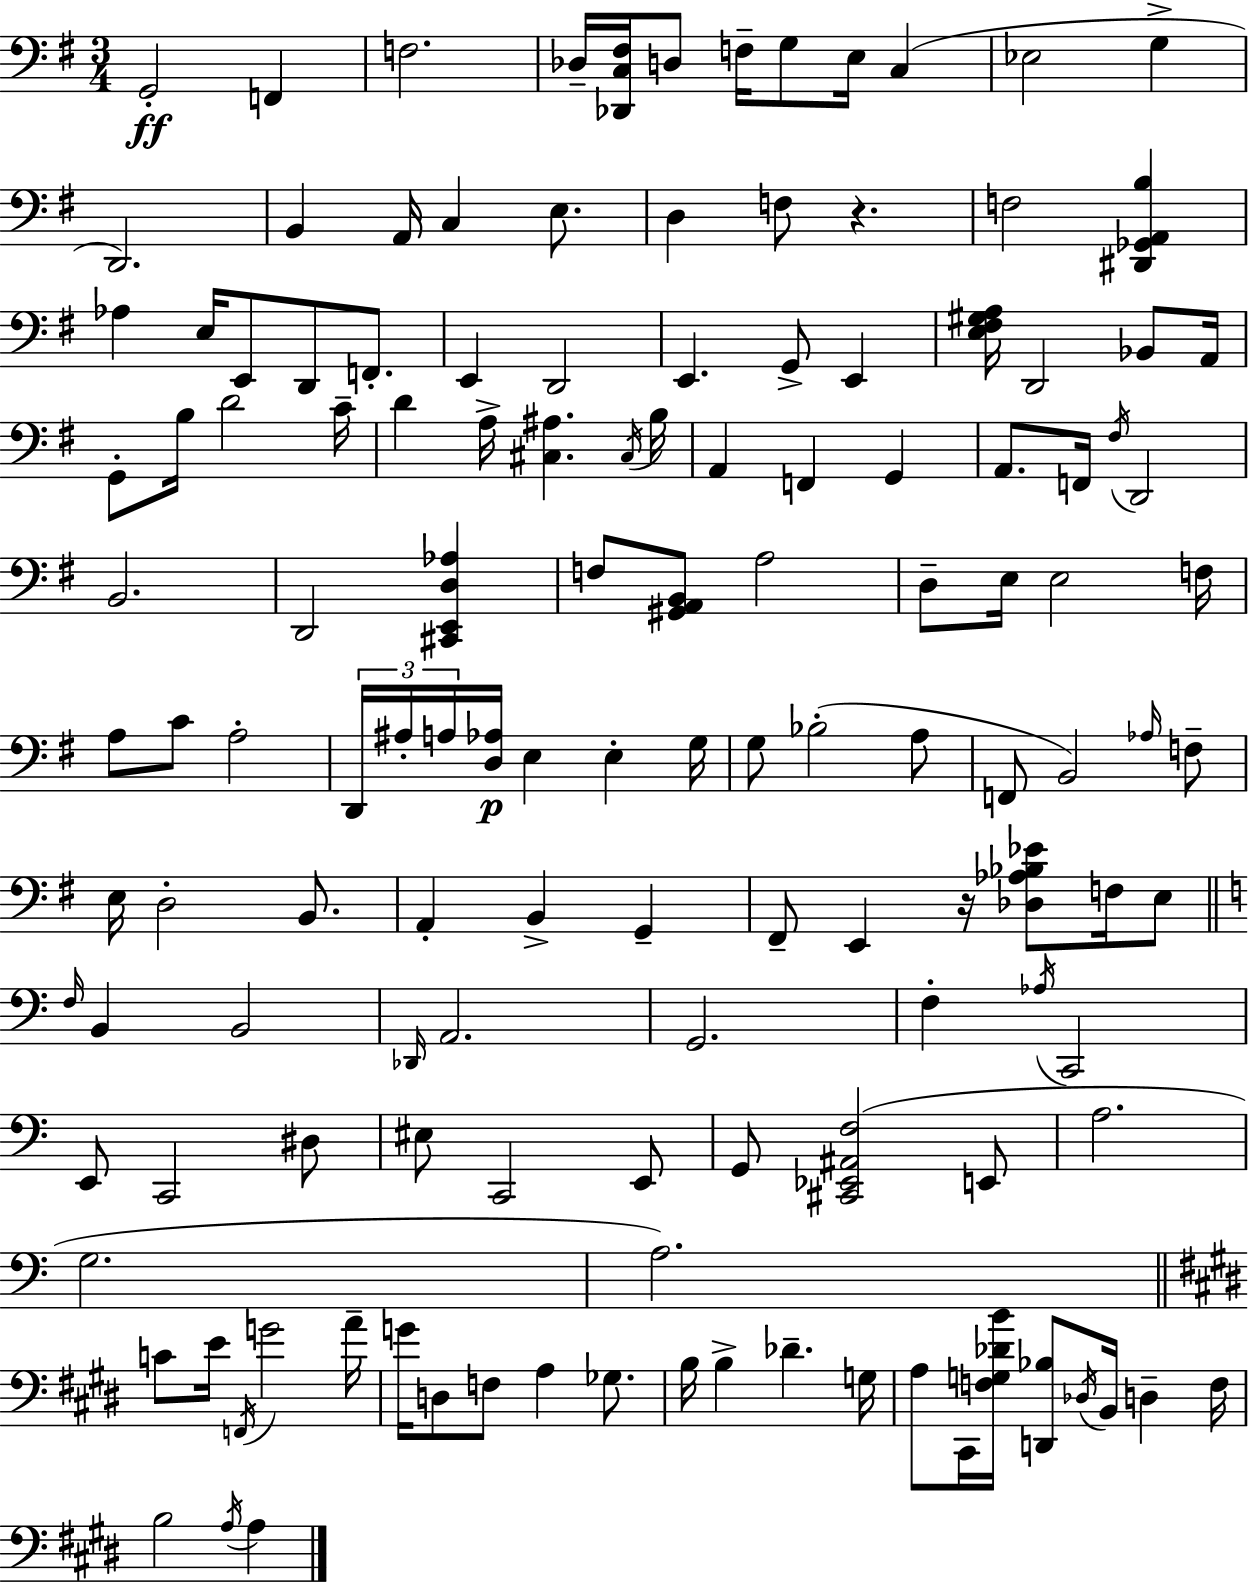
{
  \clef bass
  \numericTimeSignature
  \time 3/4
  \key e \minor
  g,2-.\ff f,4 | f2. | des16-- <des, c fis>16 d8 f16-- g8 e16 c4( | ees2 g4-> | \break d,2.) | b,4 a,16 c4 e8. | d4 f8 r4. | f2 <dis, ges, a, b>4 | \break aes4 e16 e,8 d,8 f,8.-. | e,4 d,2 | e,4. g,8-> e,4 | <e fis gis a>16 d,2 bes,8 a,16 | \break g,8-. b16 d'2 c'16-- | d'4 a16-> <cis ais>4. \acciaccatura { cis16 } b16 | a,4 f,4 g,4 | a,8. f,16 \acciaccatura { fis16 } d,2 | \break b,2. | d,2 <cis, e, d aes>4 | f8 <gis, a, b,>8 a2 | d8-- e16 e2 f16 | \break a8 c'8 a2-. | \tuplet 3/2 { d,16 ais16-. a16 } <d aes>16\p e4 e4-. g16 | g8 bes2-.( a8 | f,8 b,2) \grace { aes16 } f8-- | \break e16 d2-. b,8. | a,4-. b,4-> g,4-- | fis,8-- e,4 r16 <des aes bes ees'>8 f16 e8 | \bar "||" \break \key c \major \grace { f16 } b,4 b,2 | \grace { des,16 } a,2. | g,2. | f4-. \acciaccatura { aes16 } c,2 | \break e,8 c,2 dis8 | eis8 c,2 e,8 | g,8 <cis, ees, ais, f>2( e,8 | a2. | \break g2. | a2.) | \bar "||" \break \key e \major c'8 e'16 \acciaccatura { f,16 } g'2 a'16-- | g'16 d8 f8 a4 ges8. | b16 b4-> des'4.-- g16 | a8 cis,16 <f g des' b'>16 <d, bes>8 \acciaccatura { des16 } b,16 d4-- f16 | \break b2 \acciaccatura { a16 } a4 | \bar "|."
}